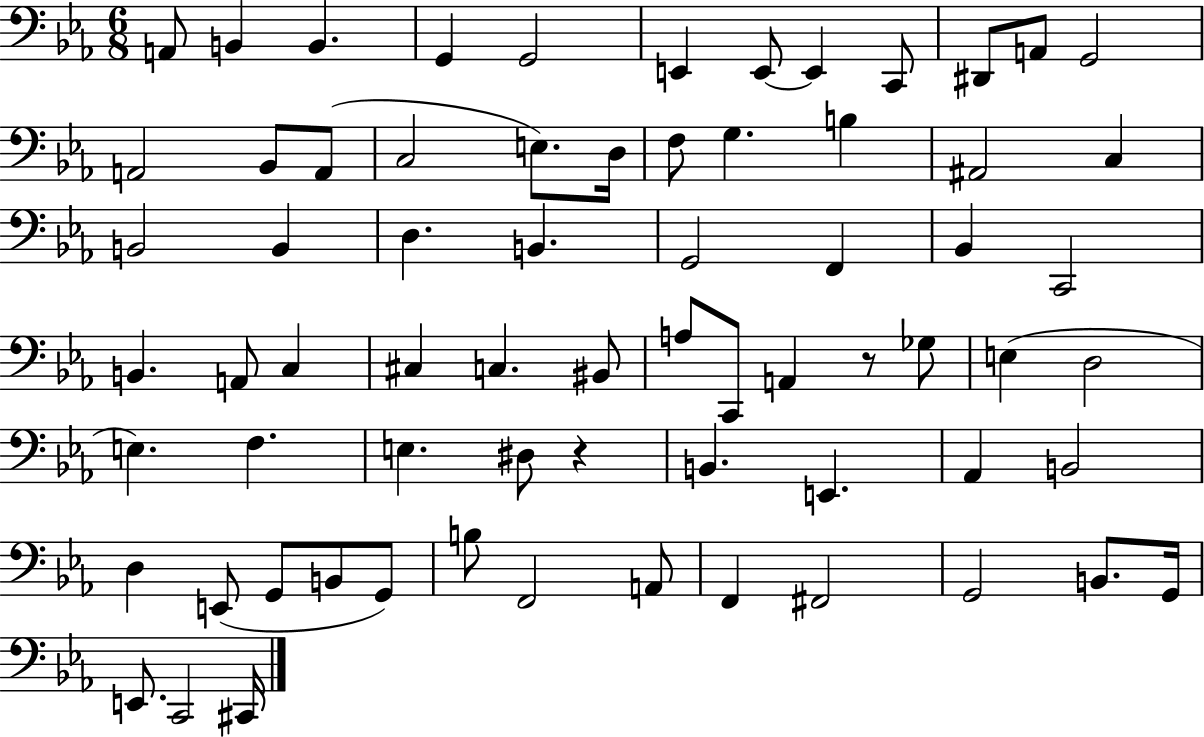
{
  \clef bass
  \numericTimeSignature
  \time 6/8
  \key ees \major
  a,8 b,4 b,4. | g,4 g,2 | e,4 e,8~ e,4 c,8 | dis,8 a,8 g,2 | \break a,2 bes,8 a,8( | c2 e8.) d16 | f8 g4. b4 | ais,2 c4 | \break b,2 b,4 | d4. b,4. | g,2 f,4 | bes,4 c,2 | \break b,4. a,8 c4 | cis4 c4. bis,8 | a8 c,8 a,4 r8 ges8 | e4( d2 | \break e4.) f4. | e4. dis8 r4 | b,4. e,4. | aes,4 b,2 | \break d4 e,8( g,8 b,8 g,8) | b8 f,2 a,8 | f,4 fis,2 | g,2 b,8. g,16 | \break e,8. c,2 cis,16 | \bar "|."
}